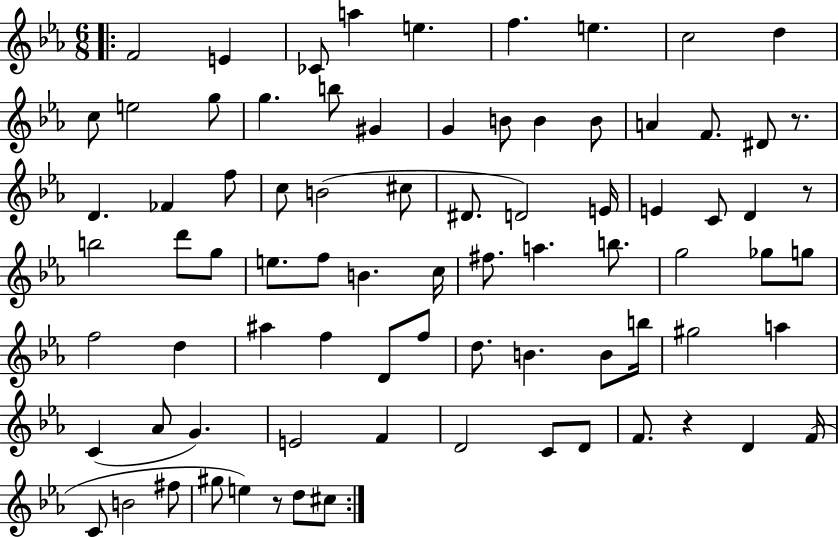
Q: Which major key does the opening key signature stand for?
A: Eb major